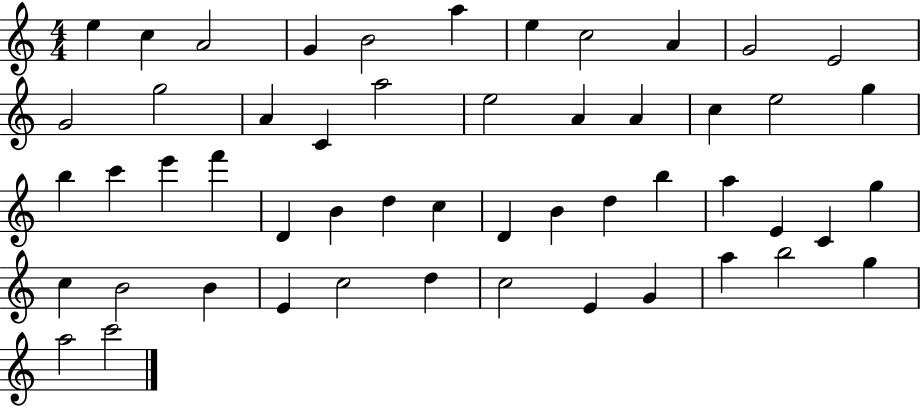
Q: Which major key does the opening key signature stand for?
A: C major